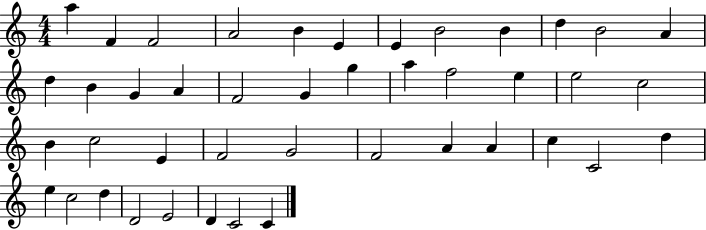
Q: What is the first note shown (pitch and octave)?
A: A5